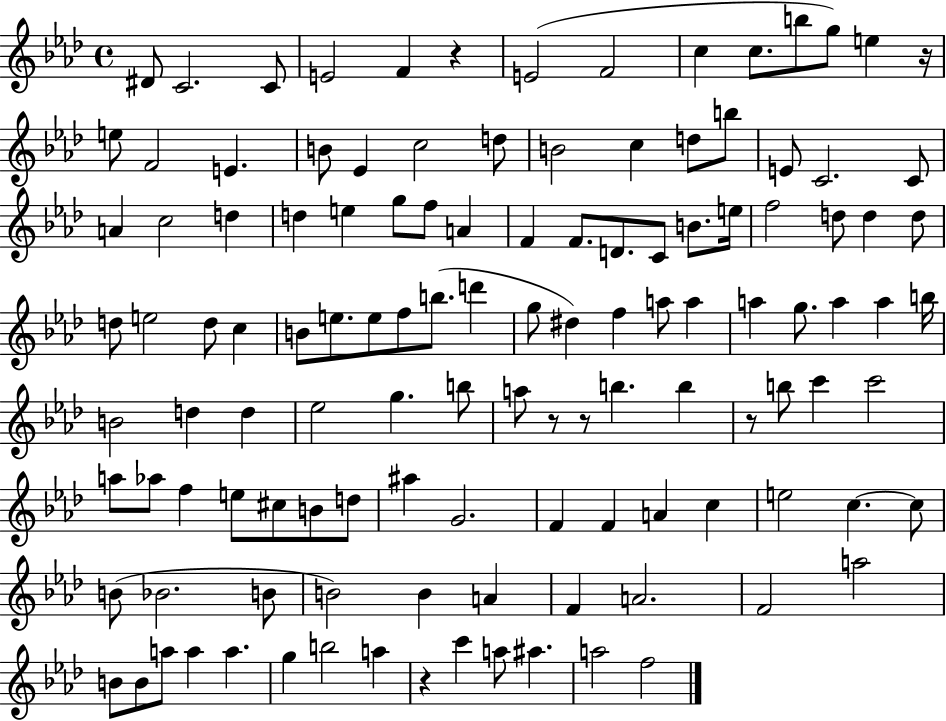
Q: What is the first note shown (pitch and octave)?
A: D#4